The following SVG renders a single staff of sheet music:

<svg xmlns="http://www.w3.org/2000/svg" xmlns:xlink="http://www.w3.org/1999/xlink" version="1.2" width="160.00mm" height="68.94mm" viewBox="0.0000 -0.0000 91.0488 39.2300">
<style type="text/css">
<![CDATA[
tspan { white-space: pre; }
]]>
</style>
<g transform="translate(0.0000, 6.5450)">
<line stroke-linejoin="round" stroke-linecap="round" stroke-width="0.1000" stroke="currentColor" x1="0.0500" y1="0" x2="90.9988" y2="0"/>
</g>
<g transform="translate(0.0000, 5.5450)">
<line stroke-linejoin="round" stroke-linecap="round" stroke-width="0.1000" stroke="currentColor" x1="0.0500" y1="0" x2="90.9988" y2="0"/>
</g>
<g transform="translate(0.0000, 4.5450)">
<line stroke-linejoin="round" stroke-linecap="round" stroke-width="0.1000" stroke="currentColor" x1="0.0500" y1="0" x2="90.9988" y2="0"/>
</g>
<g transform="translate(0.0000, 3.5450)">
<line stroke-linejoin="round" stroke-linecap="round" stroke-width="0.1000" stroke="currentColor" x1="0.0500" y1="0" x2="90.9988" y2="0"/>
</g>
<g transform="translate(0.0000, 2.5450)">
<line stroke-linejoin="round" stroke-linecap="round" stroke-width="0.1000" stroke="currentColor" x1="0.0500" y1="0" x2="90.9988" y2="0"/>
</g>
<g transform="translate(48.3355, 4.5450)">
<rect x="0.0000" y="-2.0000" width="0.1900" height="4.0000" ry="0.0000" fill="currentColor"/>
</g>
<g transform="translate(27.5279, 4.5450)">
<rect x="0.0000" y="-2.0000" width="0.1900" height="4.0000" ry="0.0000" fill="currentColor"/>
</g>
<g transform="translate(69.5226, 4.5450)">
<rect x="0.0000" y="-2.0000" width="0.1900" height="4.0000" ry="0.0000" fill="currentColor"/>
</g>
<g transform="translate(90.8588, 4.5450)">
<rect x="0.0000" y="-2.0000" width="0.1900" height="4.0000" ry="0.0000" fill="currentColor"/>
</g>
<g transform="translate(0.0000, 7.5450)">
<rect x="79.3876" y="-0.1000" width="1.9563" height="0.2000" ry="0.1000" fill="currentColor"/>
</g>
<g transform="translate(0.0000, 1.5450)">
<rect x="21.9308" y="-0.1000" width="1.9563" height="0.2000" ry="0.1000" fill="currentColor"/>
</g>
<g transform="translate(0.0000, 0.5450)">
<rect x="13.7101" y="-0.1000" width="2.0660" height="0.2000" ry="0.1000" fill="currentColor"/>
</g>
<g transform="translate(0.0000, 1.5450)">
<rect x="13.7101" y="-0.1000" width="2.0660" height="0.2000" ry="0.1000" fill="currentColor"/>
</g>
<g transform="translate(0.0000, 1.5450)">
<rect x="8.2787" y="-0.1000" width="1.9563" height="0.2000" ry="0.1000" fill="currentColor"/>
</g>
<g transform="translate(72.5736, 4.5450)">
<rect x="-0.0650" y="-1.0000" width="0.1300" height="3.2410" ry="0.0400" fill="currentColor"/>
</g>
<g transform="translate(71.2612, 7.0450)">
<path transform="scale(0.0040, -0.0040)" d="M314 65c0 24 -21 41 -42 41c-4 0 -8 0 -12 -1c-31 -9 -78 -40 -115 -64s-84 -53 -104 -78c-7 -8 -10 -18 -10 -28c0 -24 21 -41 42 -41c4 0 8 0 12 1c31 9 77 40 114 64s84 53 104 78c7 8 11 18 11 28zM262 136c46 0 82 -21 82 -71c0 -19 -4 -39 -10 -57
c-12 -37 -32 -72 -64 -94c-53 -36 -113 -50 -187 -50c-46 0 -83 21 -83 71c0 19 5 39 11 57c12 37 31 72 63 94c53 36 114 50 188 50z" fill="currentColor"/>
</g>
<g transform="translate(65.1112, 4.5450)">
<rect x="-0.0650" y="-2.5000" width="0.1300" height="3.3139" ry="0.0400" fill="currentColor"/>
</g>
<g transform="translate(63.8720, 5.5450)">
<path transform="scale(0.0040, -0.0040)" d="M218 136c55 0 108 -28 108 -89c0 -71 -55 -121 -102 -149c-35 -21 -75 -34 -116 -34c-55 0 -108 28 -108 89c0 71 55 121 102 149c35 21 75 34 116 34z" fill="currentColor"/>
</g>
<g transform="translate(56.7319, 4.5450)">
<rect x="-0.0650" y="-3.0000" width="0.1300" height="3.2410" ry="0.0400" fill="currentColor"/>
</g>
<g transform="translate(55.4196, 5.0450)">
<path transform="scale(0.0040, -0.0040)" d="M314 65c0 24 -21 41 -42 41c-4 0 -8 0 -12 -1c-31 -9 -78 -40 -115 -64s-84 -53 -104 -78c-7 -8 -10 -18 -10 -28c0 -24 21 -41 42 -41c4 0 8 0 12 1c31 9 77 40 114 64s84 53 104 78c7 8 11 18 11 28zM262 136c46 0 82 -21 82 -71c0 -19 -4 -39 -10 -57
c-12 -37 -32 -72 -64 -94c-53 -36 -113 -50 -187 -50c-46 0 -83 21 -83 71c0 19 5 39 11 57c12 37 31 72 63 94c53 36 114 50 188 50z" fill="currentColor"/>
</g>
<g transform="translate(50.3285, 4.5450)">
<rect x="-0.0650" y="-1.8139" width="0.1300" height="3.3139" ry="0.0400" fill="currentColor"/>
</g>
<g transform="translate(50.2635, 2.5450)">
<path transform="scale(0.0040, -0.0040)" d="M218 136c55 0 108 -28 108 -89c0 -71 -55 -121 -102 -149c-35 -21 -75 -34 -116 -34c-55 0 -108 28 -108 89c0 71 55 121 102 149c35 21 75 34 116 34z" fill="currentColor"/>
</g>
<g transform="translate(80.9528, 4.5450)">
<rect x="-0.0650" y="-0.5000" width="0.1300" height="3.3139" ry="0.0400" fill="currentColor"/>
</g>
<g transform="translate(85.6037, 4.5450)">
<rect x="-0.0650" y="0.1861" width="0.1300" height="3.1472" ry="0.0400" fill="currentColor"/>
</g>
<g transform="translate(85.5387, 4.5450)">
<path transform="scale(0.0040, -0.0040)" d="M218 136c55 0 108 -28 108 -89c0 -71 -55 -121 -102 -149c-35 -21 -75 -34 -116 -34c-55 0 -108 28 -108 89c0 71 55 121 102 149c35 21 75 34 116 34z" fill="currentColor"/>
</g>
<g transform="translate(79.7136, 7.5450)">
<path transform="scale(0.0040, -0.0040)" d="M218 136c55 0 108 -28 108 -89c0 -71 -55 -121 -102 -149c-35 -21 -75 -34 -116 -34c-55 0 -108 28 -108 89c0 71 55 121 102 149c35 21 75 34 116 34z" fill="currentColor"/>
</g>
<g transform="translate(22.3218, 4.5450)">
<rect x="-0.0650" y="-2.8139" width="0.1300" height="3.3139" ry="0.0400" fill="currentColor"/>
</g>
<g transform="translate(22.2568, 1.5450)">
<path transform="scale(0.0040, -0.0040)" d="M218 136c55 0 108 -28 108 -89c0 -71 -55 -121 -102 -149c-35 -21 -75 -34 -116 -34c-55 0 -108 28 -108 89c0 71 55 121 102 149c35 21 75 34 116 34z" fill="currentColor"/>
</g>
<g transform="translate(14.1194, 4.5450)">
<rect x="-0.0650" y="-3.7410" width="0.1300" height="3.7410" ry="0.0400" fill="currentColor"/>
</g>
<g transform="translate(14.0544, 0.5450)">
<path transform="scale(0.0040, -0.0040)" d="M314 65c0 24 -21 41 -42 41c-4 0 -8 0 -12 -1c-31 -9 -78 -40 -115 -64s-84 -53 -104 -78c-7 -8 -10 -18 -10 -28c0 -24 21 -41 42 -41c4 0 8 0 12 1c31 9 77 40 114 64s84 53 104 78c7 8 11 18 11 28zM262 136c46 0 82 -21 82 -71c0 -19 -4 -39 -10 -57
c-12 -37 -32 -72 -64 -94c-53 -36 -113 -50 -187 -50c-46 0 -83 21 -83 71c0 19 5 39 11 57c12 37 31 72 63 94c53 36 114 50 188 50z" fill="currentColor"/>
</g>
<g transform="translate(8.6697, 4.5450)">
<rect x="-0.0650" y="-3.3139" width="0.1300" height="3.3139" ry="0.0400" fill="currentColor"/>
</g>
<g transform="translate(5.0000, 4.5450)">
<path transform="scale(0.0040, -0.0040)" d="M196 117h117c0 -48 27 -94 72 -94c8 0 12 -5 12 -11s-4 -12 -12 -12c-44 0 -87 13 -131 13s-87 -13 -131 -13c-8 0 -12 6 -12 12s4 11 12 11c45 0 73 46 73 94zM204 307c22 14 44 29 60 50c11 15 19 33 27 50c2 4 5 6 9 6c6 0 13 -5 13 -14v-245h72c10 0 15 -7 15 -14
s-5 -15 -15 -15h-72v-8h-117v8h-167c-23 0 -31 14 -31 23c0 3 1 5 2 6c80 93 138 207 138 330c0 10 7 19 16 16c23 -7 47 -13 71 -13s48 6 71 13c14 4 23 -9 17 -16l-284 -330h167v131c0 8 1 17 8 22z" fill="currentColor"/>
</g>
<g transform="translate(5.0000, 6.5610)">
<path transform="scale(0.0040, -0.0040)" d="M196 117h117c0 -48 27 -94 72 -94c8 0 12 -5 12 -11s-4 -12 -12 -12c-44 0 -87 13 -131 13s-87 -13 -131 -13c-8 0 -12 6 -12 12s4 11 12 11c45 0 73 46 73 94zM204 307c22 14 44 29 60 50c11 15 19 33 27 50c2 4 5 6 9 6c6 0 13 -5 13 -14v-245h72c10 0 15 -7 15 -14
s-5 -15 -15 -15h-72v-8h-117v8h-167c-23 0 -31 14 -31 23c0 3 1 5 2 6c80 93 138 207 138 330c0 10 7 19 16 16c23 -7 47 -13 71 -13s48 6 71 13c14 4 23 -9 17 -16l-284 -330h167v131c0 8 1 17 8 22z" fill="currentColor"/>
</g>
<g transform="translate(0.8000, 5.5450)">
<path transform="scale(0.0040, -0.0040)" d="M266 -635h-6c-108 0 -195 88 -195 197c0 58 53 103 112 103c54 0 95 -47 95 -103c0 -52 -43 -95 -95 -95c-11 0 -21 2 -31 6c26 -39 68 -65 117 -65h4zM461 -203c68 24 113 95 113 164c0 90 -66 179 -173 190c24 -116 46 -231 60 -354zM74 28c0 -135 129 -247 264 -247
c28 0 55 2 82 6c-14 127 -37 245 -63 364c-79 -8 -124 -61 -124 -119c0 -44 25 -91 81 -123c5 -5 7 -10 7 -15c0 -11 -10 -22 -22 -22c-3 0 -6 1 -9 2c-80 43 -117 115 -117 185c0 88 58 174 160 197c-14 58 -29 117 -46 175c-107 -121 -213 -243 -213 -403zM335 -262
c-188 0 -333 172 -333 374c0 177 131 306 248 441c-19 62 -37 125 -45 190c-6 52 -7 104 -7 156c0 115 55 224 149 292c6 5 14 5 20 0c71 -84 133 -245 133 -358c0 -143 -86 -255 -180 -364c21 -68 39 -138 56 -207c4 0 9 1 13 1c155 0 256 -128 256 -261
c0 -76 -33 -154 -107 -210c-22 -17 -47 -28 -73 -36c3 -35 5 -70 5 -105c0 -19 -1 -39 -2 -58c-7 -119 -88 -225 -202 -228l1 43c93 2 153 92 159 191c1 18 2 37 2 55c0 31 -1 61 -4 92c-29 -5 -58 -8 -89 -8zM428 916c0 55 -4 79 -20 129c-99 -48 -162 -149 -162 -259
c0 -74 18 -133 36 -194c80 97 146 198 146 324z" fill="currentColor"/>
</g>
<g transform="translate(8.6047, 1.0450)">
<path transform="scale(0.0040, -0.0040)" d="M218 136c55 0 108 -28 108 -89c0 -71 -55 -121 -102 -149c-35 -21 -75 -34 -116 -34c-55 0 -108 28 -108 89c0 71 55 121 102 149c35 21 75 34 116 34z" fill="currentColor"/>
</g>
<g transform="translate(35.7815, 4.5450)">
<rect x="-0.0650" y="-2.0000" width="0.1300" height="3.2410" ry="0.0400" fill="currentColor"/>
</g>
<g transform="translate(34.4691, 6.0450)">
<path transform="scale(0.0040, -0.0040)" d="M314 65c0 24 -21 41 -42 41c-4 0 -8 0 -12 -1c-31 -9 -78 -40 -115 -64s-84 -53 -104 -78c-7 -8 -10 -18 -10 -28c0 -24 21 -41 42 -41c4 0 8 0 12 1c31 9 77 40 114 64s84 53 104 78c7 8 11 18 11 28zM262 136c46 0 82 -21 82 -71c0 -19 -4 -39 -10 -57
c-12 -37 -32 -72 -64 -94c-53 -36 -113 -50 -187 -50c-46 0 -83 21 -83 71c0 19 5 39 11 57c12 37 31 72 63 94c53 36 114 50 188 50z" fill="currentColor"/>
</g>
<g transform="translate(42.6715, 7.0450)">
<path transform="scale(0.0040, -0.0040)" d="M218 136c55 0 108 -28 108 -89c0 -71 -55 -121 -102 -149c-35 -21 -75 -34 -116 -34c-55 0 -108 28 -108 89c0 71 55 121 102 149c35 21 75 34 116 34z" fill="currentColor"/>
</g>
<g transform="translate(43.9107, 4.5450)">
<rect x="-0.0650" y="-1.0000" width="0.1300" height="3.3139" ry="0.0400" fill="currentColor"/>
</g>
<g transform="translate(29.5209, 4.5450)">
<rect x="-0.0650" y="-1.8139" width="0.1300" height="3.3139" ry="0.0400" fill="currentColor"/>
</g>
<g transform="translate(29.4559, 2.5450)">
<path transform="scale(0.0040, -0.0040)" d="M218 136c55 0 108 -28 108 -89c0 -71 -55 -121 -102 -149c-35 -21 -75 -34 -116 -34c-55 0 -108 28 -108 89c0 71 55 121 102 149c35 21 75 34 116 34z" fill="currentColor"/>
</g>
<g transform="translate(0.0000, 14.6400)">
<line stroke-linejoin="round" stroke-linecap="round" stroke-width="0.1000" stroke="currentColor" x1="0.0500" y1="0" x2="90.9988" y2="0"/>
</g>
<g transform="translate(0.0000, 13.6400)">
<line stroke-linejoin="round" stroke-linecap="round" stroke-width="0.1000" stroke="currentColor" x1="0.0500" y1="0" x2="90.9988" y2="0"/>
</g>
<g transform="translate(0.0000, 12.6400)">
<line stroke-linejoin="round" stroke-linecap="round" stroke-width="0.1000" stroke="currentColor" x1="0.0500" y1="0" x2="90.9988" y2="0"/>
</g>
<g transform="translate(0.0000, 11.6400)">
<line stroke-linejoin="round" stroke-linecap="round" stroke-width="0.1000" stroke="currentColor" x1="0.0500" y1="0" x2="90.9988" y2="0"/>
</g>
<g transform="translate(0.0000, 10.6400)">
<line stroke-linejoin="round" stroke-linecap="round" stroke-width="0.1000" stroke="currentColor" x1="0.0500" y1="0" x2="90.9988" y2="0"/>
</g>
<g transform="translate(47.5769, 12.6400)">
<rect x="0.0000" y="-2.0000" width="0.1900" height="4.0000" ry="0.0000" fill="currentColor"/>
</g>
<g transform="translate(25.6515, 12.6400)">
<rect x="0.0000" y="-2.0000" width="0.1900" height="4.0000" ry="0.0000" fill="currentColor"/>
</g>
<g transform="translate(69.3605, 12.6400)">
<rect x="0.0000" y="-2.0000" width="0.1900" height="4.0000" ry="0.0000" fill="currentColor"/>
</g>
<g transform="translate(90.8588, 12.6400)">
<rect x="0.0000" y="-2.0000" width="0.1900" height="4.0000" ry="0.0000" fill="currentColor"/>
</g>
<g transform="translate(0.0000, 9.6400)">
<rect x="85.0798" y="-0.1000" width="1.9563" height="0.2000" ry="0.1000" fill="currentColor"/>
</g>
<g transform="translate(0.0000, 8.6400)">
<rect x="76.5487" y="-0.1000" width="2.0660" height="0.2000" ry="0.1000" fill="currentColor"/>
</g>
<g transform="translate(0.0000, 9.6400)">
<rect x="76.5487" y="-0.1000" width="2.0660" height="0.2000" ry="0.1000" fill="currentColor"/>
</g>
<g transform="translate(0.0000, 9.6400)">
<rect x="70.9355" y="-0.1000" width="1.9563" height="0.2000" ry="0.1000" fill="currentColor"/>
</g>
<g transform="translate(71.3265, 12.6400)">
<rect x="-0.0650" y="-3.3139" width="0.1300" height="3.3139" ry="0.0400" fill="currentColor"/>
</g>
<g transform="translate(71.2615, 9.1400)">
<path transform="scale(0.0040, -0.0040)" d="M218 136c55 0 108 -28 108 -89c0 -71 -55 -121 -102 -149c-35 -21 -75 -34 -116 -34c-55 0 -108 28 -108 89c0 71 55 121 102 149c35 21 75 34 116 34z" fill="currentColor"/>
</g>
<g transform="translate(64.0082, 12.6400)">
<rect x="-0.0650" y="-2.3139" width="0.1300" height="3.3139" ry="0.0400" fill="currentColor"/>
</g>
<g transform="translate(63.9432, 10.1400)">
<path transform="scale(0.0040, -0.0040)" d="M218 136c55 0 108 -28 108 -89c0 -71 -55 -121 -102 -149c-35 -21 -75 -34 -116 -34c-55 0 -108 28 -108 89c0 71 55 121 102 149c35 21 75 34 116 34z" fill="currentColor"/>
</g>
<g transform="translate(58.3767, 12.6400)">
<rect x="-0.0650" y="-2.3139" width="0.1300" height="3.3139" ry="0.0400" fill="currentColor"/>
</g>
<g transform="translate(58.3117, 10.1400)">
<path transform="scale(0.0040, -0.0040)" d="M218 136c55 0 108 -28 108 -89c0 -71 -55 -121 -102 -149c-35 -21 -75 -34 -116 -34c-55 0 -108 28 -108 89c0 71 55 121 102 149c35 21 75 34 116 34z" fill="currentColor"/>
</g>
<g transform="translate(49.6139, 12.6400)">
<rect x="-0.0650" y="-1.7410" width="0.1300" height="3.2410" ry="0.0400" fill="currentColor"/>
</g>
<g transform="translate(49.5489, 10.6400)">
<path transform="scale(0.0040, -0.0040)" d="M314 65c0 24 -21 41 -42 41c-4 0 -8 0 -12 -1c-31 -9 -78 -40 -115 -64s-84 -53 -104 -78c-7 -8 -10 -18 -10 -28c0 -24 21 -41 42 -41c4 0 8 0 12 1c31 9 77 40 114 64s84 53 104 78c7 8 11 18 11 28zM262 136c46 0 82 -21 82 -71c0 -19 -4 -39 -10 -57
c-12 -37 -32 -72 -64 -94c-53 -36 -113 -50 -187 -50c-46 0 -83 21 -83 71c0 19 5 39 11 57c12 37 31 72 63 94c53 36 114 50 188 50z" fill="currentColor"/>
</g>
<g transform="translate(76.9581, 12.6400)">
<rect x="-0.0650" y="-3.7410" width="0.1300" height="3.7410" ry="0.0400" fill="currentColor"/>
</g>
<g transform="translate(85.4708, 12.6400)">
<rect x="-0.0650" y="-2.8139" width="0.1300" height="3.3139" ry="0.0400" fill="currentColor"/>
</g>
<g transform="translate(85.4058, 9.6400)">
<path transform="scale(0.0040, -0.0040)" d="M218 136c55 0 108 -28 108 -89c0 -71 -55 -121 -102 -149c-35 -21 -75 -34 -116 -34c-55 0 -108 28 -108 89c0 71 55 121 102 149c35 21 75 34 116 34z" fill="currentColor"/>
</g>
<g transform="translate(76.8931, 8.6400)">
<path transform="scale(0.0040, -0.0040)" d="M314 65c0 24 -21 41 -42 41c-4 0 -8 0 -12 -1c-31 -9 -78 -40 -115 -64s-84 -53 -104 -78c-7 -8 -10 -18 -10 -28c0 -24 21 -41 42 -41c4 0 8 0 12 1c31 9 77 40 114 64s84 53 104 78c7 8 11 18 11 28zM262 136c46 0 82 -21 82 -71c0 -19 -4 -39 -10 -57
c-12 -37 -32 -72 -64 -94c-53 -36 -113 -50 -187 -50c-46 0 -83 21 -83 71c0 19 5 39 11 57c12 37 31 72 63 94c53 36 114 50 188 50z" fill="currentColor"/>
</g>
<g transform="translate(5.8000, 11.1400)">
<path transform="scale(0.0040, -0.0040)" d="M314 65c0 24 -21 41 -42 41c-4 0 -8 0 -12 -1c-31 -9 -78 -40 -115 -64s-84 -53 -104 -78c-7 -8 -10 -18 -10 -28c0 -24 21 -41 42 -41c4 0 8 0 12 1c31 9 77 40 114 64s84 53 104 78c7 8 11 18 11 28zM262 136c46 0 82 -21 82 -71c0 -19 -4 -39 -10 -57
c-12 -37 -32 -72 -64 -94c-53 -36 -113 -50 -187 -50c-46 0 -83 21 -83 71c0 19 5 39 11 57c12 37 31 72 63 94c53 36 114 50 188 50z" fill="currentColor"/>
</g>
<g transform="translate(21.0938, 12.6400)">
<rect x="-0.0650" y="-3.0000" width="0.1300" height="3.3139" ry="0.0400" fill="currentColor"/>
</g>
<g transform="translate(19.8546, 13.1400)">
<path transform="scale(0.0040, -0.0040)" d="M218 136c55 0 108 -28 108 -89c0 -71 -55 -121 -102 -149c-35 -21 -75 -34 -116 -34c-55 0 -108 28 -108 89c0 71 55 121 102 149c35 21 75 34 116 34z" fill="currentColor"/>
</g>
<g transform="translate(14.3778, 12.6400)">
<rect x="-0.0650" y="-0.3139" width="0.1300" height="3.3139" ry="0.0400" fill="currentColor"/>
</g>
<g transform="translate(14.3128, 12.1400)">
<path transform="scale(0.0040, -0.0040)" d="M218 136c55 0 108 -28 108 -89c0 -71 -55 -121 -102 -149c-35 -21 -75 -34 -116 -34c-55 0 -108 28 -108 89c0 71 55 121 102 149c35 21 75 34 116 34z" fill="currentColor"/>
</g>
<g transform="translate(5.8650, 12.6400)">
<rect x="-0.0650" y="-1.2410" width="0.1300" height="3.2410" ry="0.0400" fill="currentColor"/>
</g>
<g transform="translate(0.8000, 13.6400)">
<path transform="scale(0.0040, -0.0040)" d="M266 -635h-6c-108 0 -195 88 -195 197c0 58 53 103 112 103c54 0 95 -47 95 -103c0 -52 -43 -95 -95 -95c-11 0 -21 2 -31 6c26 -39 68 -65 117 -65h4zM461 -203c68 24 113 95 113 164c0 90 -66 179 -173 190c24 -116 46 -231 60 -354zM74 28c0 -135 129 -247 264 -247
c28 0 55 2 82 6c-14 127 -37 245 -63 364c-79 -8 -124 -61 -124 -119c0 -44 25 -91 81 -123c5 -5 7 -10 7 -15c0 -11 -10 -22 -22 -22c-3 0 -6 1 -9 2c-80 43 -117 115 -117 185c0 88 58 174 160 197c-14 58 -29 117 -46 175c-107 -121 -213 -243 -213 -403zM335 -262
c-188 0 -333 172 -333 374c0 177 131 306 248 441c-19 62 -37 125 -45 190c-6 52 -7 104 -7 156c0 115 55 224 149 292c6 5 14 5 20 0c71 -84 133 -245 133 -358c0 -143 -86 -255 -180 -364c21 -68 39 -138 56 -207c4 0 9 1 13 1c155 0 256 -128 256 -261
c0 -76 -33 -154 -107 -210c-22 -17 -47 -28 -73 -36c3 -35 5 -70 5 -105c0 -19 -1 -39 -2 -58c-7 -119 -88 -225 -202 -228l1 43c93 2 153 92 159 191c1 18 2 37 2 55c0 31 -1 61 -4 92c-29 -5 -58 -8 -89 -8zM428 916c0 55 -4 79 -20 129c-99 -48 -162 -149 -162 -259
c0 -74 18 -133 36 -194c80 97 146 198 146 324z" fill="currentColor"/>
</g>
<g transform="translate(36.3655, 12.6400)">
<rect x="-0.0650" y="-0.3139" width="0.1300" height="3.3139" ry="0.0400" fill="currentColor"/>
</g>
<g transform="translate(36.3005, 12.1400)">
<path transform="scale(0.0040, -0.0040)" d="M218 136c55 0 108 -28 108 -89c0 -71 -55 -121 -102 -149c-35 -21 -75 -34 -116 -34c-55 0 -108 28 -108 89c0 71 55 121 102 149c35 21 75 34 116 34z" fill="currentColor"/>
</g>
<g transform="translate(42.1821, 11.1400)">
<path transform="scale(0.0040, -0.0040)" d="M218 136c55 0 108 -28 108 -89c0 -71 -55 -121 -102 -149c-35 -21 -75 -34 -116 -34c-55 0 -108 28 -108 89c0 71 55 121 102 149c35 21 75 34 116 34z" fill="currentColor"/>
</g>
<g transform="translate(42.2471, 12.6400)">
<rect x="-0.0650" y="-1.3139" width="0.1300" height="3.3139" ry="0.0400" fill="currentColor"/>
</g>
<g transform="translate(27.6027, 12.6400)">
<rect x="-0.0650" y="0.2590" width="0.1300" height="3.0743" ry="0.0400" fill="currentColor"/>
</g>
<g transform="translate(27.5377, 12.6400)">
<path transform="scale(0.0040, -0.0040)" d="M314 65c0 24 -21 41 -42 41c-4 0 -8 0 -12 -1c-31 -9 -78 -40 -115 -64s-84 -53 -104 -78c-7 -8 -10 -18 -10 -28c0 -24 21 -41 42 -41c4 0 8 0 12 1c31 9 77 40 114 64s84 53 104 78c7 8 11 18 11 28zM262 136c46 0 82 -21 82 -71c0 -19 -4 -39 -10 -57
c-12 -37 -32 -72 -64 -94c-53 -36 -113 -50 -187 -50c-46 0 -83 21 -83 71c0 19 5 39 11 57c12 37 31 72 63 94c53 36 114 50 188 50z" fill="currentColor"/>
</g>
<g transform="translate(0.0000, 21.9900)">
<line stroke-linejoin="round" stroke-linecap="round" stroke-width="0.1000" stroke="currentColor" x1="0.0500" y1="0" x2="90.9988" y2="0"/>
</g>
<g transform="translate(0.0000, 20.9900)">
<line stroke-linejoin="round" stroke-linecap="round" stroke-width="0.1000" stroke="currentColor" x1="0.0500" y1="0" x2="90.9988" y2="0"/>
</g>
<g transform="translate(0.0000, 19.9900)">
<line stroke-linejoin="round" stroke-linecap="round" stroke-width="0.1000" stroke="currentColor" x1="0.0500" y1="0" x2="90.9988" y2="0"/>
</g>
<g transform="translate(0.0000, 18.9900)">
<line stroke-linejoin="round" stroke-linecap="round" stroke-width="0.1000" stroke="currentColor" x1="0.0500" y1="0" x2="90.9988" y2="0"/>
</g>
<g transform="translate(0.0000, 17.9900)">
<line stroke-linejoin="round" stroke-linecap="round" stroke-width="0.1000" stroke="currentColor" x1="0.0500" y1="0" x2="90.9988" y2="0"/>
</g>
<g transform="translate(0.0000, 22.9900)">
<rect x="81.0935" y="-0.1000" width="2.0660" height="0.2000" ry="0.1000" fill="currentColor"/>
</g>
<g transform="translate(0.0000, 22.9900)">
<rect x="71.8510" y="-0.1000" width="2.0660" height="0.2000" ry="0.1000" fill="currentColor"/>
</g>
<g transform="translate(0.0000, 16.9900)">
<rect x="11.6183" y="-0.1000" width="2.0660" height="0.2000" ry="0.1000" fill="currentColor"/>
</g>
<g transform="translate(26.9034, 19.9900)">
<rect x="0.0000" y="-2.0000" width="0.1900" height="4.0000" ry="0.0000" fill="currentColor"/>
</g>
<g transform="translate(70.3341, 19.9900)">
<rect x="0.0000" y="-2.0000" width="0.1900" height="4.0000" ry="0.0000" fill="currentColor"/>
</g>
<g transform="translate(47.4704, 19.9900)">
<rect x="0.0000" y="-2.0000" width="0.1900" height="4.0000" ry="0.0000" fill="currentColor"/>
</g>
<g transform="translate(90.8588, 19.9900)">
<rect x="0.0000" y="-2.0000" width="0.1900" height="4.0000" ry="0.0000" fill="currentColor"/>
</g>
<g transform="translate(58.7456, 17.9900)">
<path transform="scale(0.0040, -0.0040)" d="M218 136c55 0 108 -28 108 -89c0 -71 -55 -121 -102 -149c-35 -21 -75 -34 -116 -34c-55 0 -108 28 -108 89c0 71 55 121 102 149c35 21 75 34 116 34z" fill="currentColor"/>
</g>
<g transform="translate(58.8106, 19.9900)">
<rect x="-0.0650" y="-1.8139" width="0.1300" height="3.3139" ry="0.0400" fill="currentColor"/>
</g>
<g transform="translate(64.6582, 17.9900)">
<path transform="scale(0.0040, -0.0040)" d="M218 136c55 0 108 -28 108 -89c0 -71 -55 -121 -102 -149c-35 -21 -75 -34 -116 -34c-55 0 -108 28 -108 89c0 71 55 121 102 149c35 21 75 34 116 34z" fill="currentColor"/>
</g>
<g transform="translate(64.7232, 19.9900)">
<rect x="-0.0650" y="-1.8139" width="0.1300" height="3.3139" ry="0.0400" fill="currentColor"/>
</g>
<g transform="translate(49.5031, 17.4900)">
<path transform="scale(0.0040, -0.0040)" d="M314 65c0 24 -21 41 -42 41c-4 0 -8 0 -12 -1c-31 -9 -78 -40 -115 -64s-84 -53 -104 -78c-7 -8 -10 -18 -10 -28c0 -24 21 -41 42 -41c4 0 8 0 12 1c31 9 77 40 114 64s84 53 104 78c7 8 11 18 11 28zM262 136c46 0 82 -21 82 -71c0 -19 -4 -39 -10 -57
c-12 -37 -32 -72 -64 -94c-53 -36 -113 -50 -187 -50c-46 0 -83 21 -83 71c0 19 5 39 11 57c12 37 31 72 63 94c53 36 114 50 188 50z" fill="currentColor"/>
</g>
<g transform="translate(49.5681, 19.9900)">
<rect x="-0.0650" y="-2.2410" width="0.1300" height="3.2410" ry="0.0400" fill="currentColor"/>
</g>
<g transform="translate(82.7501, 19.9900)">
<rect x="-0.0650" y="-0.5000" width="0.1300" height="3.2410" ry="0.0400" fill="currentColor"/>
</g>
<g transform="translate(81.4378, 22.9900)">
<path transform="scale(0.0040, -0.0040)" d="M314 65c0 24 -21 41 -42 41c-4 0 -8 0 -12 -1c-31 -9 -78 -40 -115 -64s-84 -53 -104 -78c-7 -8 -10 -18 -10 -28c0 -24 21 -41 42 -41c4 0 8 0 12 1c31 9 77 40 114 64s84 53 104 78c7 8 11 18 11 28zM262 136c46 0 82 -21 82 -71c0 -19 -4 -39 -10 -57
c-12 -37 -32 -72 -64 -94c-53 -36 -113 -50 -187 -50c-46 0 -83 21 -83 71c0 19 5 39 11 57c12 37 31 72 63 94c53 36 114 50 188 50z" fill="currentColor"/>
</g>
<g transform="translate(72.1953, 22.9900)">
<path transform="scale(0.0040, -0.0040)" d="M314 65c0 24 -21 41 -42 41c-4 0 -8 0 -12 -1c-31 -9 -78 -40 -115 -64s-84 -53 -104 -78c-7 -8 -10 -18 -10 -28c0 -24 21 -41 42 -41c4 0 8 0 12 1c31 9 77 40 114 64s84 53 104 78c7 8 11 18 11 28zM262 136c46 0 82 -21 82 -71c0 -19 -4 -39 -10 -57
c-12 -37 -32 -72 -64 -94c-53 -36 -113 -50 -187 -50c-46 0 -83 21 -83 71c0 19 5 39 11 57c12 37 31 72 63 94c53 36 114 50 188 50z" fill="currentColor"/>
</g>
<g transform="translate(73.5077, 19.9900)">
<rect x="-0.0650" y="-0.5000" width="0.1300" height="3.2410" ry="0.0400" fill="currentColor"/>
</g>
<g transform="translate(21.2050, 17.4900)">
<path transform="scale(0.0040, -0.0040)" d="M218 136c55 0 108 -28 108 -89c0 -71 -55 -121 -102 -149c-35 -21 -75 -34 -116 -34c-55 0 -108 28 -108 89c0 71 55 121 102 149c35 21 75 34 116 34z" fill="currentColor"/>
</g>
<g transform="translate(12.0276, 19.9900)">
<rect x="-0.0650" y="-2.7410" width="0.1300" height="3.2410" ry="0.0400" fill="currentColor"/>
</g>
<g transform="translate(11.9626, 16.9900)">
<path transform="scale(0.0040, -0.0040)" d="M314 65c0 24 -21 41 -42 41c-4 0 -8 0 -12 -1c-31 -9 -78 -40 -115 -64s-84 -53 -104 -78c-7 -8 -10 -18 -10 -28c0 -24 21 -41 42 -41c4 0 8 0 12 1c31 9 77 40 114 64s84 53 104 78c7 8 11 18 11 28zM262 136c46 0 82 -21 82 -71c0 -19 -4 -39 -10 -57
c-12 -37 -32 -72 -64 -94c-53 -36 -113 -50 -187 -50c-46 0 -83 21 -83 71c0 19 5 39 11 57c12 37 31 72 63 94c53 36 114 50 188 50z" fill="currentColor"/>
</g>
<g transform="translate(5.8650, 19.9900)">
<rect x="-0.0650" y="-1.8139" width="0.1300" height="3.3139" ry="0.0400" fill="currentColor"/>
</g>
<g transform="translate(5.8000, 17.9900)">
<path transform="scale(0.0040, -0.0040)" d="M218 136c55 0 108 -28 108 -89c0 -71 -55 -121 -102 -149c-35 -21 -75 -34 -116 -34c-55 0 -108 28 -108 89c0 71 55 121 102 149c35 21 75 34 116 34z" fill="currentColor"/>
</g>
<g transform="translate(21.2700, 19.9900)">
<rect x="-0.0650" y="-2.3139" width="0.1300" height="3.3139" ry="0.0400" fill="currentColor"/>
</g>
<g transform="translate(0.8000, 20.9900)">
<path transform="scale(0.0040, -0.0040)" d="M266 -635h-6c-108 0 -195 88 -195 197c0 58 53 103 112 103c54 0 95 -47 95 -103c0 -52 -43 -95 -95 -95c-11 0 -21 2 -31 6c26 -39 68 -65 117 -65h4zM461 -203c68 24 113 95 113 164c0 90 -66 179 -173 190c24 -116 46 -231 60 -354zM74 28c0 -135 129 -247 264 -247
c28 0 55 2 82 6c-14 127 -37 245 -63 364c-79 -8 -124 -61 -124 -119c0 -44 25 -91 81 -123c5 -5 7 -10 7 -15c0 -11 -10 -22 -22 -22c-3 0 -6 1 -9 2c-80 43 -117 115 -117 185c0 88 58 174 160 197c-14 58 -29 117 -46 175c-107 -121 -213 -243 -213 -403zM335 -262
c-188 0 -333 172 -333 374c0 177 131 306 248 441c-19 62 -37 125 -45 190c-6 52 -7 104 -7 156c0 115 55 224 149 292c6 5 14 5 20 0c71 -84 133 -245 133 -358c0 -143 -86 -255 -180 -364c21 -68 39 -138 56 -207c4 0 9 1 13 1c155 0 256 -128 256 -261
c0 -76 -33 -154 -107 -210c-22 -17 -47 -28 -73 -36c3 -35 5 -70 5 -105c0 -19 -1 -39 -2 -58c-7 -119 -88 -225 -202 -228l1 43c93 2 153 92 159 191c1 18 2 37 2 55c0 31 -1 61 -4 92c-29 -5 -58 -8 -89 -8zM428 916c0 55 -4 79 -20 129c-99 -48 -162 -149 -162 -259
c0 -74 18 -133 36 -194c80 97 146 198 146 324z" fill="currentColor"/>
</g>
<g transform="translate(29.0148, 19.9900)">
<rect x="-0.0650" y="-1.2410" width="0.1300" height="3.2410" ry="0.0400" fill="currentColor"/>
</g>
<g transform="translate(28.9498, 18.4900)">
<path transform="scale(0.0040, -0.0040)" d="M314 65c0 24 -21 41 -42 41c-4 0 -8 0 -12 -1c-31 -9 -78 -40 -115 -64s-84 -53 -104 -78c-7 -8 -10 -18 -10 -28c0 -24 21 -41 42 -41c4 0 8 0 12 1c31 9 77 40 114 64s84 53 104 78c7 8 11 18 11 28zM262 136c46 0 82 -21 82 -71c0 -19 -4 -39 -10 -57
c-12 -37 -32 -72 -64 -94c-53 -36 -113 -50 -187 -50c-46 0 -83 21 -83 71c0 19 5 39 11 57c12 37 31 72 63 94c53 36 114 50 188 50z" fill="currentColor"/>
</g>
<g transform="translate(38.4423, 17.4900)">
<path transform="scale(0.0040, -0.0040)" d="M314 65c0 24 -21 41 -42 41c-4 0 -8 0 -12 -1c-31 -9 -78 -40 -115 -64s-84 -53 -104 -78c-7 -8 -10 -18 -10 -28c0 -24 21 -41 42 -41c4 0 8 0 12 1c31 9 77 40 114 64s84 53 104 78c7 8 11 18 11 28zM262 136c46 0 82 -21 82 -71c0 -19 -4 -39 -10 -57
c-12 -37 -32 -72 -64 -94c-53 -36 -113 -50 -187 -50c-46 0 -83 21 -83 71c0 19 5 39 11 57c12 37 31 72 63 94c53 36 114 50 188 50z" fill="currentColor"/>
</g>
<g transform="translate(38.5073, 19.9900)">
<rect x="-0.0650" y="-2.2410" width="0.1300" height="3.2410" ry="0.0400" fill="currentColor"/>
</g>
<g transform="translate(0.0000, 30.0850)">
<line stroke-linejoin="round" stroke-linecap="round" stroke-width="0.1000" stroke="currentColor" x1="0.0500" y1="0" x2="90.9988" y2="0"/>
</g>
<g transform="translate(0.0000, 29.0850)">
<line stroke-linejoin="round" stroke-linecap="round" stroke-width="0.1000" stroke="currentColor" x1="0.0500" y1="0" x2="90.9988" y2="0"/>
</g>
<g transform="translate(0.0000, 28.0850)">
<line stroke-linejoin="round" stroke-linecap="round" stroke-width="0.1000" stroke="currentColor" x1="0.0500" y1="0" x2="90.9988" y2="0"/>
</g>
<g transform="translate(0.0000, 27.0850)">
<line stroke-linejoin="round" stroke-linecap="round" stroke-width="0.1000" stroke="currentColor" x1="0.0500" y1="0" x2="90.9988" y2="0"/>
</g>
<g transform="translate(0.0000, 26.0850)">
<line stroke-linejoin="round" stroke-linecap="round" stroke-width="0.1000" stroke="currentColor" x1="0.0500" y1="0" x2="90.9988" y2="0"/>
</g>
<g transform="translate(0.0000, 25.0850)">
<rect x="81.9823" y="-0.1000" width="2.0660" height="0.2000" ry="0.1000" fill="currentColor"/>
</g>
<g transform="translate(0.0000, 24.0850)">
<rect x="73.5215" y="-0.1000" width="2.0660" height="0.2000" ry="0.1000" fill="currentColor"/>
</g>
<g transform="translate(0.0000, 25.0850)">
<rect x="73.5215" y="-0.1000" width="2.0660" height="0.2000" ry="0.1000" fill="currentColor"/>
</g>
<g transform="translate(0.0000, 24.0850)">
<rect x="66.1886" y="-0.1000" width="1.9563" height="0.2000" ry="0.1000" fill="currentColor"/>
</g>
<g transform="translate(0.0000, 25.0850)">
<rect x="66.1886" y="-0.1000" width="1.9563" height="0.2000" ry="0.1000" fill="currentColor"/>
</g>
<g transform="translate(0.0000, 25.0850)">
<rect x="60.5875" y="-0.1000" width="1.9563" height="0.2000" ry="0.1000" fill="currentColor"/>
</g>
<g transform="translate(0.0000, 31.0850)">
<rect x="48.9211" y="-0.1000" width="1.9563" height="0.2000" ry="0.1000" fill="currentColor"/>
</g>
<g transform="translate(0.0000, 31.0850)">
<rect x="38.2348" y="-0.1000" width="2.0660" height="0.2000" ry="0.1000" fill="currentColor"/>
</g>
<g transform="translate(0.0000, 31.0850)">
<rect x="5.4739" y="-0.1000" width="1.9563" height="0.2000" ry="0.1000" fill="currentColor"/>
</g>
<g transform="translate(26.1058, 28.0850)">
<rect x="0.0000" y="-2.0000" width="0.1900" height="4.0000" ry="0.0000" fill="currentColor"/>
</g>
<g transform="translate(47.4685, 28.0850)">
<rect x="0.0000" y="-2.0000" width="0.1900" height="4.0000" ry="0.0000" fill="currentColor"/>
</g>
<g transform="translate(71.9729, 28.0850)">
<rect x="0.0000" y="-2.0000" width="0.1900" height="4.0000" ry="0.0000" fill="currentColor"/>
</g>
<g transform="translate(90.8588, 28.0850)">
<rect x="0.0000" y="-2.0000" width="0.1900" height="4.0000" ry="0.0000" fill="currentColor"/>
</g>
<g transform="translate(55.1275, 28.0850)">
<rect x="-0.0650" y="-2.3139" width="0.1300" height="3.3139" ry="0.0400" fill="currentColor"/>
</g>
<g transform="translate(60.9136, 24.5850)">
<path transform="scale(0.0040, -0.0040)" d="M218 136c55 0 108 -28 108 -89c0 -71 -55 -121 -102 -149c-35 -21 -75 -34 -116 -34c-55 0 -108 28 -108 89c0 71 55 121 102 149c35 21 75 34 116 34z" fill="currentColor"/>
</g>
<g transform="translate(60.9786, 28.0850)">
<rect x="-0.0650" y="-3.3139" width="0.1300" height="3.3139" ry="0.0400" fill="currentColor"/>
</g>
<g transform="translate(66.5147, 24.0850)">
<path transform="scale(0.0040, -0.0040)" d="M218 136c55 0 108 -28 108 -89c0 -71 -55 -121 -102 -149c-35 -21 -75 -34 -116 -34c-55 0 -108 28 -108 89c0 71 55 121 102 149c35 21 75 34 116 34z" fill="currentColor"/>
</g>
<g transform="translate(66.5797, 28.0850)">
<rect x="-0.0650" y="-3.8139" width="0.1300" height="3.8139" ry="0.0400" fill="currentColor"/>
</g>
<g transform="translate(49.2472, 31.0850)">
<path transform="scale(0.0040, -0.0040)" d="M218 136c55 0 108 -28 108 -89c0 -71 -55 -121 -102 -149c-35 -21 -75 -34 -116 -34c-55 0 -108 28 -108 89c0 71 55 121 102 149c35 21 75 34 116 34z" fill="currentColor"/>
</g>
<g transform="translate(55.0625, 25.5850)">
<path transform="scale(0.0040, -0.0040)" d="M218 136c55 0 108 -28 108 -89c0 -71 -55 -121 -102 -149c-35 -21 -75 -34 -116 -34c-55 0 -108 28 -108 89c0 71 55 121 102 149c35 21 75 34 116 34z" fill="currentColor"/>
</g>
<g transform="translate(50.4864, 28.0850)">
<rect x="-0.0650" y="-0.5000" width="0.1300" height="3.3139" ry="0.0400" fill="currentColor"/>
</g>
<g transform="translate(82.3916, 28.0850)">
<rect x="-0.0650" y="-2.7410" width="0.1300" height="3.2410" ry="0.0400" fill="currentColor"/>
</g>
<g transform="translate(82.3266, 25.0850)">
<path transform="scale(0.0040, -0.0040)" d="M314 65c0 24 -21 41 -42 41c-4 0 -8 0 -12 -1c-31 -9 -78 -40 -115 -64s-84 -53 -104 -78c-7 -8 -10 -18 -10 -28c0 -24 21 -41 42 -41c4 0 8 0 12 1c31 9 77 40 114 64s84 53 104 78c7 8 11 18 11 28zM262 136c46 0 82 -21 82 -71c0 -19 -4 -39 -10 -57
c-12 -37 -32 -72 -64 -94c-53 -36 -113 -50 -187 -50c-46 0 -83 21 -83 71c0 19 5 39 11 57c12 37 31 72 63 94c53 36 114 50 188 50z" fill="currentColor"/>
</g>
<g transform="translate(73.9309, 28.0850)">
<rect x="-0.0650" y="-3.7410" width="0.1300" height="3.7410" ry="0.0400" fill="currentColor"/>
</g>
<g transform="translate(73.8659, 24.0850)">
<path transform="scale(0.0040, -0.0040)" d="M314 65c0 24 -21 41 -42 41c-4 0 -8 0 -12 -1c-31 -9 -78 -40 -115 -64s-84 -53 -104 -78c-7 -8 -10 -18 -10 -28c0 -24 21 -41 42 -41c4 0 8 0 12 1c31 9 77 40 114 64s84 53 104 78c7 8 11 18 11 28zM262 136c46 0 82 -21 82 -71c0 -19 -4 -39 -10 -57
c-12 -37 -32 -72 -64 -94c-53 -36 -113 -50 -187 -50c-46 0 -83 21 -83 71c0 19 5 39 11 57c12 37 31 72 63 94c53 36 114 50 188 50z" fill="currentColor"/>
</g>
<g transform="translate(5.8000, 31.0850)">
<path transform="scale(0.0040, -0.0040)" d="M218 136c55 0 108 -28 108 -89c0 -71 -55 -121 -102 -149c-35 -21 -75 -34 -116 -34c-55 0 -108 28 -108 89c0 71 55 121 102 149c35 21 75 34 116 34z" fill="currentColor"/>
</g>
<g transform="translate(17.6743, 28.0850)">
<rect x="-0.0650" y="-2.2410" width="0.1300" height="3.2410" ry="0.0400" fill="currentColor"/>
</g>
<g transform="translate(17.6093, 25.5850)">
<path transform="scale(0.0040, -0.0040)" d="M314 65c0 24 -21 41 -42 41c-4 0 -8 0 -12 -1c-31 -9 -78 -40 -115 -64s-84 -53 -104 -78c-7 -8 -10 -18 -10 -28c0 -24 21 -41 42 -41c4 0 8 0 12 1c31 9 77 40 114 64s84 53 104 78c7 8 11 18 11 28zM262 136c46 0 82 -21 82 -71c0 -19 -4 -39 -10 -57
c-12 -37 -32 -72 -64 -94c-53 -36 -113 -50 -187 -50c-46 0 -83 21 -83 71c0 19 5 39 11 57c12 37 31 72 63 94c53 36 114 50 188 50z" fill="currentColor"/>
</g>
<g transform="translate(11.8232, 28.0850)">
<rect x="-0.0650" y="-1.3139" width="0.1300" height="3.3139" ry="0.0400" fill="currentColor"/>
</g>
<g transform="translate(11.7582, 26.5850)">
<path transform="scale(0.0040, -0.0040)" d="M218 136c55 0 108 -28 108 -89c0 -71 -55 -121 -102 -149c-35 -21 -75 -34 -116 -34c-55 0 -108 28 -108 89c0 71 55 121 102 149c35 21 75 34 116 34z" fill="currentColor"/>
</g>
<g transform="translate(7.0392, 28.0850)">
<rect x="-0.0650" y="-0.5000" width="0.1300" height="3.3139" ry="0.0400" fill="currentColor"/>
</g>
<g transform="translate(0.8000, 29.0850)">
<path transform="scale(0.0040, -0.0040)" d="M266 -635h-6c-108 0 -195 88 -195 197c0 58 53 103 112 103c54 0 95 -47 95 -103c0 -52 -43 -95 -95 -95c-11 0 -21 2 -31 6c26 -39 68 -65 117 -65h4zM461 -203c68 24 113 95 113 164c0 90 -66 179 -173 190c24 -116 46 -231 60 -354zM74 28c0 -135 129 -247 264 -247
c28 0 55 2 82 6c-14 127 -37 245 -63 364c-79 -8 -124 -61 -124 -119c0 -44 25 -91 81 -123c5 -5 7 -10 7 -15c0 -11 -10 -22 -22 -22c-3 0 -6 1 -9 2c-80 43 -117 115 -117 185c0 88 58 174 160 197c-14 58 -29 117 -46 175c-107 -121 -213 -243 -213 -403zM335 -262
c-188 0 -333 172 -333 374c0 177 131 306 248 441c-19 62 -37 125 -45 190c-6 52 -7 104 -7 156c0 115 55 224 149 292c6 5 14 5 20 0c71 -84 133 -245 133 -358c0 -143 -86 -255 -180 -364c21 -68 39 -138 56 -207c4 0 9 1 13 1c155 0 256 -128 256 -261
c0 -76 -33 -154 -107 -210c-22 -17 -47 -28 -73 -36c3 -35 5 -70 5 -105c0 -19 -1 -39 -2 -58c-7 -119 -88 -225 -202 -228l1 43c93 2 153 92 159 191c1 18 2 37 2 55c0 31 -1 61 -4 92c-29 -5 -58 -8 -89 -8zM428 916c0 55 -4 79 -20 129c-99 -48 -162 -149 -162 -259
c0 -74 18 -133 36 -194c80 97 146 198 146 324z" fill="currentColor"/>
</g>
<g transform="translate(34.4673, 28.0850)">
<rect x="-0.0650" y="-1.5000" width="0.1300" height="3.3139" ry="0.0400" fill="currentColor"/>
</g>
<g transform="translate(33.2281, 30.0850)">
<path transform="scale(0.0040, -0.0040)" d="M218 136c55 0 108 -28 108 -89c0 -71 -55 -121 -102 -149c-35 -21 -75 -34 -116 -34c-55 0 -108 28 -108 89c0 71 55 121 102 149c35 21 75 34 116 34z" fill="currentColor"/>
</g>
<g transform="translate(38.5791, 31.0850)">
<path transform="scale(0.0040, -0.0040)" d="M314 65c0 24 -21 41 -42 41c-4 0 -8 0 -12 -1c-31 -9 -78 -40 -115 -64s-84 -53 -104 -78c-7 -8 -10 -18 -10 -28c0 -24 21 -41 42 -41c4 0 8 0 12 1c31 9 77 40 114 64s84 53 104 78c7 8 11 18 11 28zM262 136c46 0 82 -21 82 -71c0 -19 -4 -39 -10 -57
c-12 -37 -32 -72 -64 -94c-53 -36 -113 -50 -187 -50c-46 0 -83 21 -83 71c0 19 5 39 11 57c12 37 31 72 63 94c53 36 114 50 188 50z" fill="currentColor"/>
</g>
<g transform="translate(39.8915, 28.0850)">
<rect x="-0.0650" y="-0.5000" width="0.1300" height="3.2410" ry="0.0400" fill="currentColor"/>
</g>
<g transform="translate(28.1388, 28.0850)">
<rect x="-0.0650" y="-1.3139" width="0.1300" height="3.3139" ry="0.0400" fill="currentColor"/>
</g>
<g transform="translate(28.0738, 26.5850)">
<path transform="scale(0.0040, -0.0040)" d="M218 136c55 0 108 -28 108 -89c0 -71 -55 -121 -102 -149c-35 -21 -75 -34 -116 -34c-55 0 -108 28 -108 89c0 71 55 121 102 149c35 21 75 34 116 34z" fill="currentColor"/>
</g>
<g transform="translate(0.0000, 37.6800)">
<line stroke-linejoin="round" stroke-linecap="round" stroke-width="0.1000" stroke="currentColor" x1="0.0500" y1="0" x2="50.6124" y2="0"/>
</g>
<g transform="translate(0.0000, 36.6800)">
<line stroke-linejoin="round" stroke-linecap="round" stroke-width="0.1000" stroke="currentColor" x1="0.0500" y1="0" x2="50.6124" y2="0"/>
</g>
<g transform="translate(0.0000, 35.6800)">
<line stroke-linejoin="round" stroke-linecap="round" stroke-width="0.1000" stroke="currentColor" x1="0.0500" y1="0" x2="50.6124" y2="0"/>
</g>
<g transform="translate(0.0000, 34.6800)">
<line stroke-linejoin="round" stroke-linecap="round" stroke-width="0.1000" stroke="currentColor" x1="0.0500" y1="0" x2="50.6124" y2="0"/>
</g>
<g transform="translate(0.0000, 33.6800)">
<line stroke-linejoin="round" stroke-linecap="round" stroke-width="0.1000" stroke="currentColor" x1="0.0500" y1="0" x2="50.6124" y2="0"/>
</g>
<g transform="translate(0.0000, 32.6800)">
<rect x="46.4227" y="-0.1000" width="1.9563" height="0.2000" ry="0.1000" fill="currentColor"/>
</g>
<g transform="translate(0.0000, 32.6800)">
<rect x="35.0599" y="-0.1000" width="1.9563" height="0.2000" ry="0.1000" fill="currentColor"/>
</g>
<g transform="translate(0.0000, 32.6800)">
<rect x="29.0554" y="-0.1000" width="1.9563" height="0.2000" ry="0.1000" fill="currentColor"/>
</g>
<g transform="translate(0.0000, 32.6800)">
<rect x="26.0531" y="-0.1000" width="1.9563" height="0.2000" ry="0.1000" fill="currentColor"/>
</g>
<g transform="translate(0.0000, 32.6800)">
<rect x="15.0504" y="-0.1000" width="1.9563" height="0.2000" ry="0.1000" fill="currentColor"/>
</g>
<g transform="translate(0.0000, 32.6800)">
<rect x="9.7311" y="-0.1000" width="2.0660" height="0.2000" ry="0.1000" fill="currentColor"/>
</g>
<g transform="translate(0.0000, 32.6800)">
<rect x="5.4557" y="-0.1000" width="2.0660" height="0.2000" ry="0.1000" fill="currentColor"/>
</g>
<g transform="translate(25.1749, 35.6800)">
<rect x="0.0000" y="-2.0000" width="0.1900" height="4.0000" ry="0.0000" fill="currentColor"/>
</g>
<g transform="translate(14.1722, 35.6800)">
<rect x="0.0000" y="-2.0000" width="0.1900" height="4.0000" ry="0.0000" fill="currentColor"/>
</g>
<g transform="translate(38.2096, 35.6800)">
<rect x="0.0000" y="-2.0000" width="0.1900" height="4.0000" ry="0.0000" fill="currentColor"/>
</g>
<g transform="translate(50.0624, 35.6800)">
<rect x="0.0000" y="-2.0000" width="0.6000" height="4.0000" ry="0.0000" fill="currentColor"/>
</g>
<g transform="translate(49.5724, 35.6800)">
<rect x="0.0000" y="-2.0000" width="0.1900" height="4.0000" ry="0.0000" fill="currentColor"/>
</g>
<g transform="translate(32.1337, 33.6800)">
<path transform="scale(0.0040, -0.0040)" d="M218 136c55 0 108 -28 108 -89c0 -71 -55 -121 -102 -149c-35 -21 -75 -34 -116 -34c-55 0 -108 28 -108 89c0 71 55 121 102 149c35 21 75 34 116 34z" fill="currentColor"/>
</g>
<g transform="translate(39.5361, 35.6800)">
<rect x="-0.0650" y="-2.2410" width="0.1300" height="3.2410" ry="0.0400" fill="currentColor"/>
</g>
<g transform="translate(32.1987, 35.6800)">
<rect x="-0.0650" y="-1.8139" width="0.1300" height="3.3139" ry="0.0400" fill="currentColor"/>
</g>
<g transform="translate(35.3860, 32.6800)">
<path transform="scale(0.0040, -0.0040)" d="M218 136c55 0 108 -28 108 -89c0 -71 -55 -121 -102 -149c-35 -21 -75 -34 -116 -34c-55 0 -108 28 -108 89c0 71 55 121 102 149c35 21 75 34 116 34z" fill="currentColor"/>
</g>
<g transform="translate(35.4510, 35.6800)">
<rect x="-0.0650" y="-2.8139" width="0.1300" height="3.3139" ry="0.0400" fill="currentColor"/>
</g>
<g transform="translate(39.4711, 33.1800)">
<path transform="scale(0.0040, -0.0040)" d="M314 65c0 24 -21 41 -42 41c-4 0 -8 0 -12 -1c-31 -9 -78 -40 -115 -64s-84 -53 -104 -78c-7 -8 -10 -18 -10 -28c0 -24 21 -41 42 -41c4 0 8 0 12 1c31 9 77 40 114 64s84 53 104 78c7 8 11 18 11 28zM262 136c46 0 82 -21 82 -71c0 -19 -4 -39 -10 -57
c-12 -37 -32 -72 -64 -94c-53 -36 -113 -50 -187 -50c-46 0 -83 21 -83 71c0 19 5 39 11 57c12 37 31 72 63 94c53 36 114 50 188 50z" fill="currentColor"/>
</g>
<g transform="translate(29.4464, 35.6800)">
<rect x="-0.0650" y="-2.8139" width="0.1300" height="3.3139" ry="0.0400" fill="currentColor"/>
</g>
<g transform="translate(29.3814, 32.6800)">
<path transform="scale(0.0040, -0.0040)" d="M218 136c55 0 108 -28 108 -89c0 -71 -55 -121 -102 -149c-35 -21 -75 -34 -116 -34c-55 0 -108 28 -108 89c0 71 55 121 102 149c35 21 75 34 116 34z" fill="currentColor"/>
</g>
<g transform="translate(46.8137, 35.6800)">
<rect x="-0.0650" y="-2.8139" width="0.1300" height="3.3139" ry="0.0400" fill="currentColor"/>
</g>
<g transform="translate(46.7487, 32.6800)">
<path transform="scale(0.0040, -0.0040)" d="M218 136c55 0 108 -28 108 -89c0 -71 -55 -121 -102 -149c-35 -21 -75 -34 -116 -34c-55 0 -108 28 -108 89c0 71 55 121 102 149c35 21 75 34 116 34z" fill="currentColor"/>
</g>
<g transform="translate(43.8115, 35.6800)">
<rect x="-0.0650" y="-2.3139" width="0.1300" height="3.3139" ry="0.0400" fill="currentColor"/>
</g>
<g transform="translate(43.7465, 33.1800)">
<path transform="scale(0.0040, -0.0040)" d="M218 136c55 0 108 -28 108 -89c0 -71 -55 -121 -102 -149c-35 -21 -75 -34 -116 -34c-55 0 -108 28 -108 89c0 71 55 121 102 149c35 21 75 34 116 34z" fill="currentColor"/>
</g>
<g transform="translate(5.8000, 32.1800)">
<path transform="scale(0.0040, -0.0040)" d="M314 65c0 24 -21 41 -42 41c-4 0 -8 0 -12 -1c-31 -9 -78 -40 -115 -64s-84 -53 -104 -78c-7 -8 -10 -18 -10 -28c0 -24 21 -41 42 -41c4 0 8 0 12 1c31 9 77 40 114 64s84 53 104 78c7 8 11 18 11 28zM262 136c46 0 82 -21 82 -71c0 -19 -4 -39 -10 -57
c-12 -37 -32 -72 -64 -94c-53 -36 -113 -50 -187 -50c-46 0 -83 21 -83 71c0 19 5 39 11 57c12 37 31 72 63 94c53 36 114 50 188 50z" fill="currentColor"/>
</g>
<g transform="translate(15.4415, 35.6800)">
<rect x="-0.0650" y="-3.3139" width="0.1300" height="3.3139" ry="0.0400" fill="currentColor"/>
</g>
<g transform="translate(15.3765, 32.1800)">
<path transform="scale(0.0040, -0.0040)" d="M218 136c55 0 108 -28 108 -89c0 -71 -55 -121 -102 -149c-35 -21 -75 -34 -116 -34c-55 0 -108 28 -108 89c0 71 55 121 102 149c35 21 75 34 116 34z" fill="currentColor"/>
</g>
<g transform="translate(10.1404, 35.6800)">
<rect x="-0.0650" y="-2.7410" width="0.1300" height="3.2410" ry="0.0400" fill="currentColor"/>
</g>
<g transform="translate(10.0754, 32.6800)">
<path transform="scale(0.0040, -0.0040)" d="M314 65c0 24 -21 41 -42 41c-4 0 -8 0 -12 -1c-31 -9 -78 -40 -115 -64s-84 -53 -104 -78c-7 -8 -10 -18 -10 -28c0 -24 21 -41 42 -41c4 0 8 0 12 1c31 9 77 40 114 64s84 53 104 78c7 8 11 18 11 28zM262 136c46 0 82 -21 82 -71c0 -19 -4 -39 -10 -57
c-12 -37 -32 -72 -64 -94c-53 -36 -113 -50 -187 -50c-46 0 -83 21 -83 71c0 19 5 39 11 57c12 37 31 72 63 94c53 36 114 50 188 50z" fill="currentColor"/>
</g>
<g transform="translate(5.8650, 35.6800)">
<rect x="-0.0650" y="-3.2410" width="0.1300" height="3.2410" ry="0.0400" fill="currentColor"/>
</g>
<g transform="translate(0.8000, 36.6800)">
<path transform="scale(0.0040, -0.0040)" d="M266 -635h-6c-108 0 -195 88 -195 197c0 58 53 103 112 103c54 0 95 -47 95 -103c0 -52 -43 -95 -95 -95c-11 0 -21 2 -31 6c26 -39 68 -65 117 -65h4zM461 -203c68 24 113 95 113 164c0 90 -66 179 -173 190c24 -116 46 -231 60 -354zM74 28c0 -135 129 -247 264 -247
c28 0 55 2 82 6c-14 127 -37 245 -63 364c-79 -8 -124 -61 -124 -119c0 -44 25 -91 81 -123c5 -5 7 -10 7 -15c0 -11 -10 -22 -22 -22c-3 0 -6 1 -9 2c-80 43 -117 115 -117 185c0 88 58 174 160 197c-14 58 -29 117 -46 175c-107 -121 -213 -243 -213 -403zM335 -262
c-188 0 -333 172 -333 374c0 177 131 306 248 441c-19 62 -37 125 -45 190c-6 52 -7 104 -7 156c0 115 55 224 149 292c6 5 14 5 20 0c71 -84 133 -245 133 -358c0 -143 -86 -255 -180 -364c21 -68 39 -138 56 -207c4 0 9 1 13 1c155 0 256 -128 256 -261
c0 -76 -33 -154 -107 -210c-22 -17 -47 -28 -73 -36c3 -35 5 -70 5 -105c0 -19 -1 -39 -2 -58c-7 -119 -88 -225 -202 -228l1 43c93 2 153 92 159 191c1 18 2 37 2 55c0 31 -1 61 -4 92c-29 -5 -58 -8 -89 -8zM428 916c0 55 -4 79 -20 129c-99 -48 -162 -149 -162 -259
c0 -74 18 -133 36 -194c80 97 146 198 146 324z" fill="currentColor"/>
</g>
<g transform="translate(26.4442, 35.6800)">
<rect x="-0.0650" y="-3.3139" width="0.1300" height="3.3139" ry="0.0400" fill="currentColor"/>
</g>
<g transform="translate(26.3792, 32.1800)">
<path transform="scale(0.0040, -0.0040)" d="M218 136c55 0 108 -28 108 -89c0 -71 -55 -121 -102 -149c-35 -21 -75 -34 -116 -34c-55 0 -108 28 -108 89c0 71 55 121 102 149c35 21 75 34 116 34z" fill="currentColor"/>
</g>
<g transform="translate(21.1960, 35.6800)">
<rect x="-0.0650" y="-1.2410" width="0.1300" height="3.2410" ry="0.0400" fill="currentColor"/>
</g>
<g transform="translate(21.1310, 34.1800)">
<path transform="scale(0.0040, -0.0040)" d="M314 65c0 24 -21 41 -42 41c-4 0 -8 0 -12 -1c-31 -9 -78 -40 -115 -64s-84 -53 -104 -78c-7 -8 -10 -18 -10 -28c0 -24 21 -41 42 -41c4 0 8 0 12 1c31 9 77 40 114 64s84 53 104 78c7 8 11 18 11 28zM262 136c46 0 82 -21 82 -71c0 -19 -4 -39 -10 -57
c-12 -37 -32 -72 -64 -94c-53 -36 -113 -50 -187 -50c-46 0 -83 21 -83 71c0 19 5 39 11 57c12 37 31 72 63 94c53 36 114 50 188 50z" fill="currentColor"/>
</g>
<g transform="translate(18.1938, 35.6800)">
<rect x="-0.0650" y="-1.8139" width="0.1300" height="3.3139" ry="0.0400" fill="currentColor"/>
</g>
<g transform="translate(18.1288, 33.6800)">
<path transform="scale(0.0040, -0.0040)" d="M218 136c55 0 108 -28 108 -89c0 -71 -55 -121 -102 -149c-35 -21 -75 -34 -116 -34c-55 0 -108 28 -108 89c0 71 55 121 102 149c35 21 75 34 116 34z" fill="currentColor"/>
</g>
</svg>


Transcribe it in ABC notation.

X:1
T:
M:4/4
L:1/8
K:C
b2 c'4 a2 | f2 F4 D2 | f2 A4 G2 | D4 C2 B2 |
e4 c2 A2 | B4 c2 e2 | f4 g2 g2 | b2 c'4 a2 |
f2 a4 g2 | e4 g4 | g4 f2 f2 | C4 C4 |
C2 e2 g4 | e2 E2 C4 | C2 g2 b2 c'2 | c'4 a4 |
b4 a4 | b2 f2 e4 | b2 a2 f2 a2 | g4 g2 a2 |]